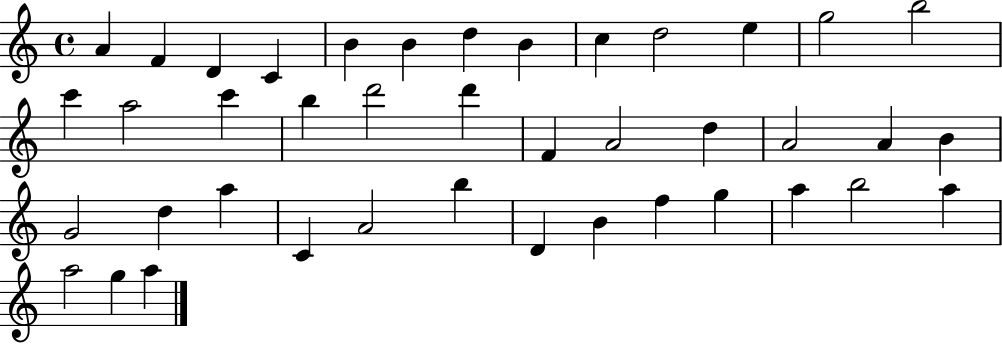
A4/q F4/q D4/q C4/q B4/q B4/q D5/q B4/q C5/q D5/h E5/q G5/h B5/h C6/q A5/h C6/q B5/q D6/h D6/q F4/q A4/h D5/q A4/h A4/q B4/q G4/h D5/q A5/q C4/q A4/h B5/q D4/q B4/q F5/q G5/q A5/q B5/h A5/q A5/h G5/q A5/q